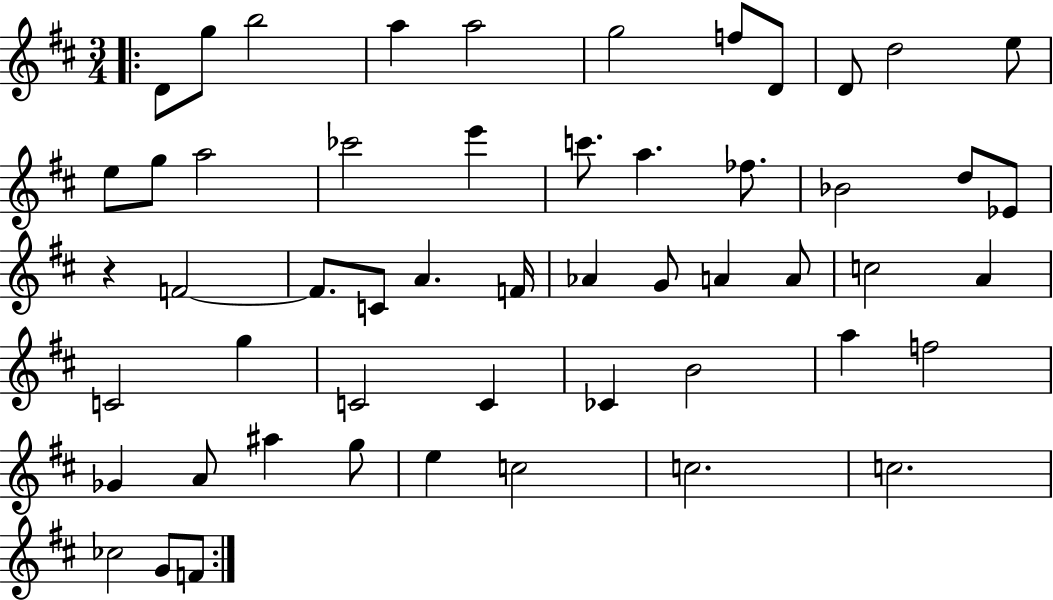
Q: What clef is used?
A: treble